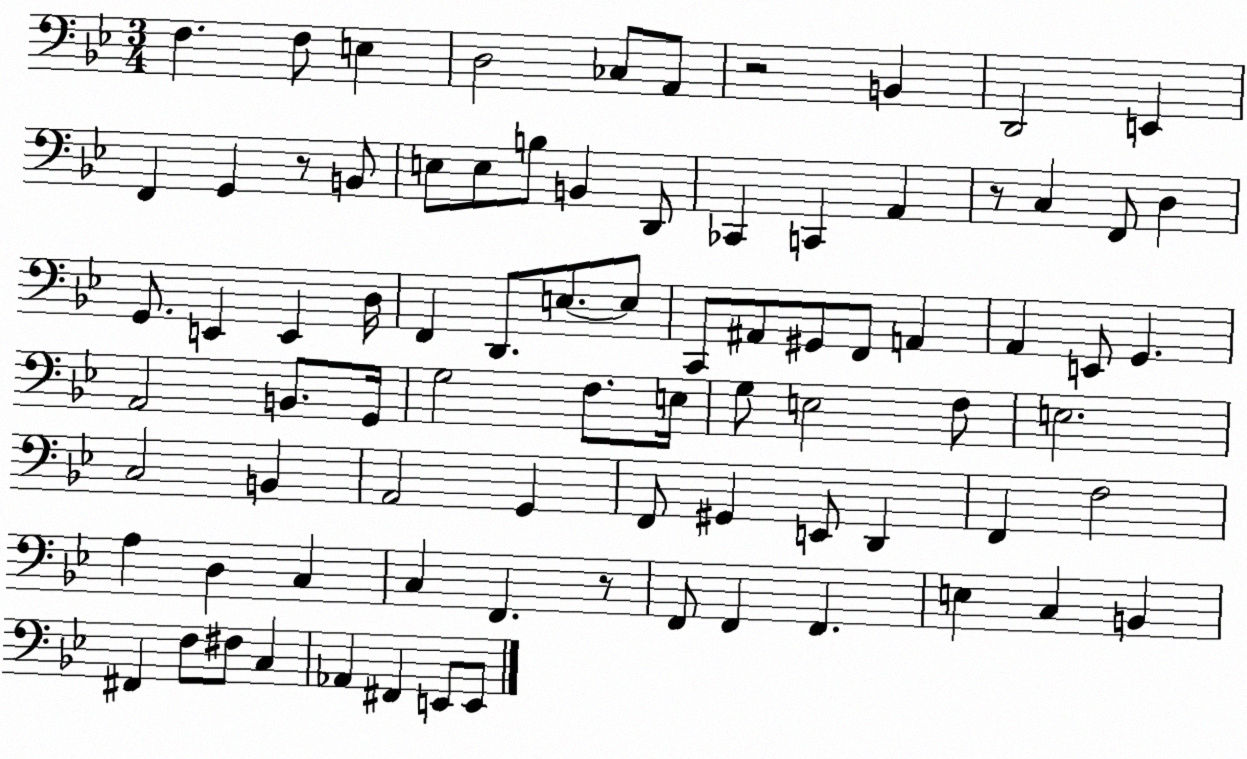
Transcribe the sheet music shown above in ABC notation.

X:1
T:
M:3/4
L:1/8
K:Bb clef=bass
F,3 F, =E,2 | D,4 _C, A,, | z4 =B,,2 | D,,4 =E,,2 |
F,,2 G,,2 z =B,, | =E, =E, =B, =B,,2 D,, | _C,,2 =C,,2 A,,2 | z C,2 F,, D,2 |
G,,3/2 =E,,2 =E,,2 D,/2 | F,,2 D,,3/2 =E,3/2- =E, | C,, ^A,, ^G,, F,, =A,,2 | A,,2 =E,, G,,3 |
A,,4 =B,,3/2 G,,/2 | G,4 F,3/2 =E,/2 | G, =E,4 F, | =E,6 |
C,4 =B,,2 | A,,4 G,,2 | F,, ^G,,2 =E,, D,,2 | F,,2 F,4 |
A,2 D,2 C,2 | C,2 F,,3 z | F,, F,,2 F,,3 | =E,2 C,2 =B,,2 |
^F,,2 =F, ^F, C,2 | _A,,2 ^F,,2 =E,, =E,, |]